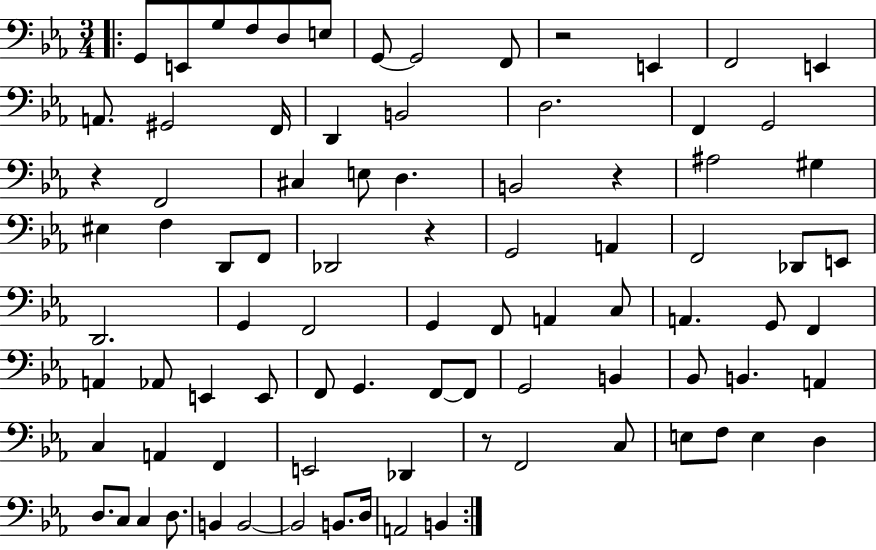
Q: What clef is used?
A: bass